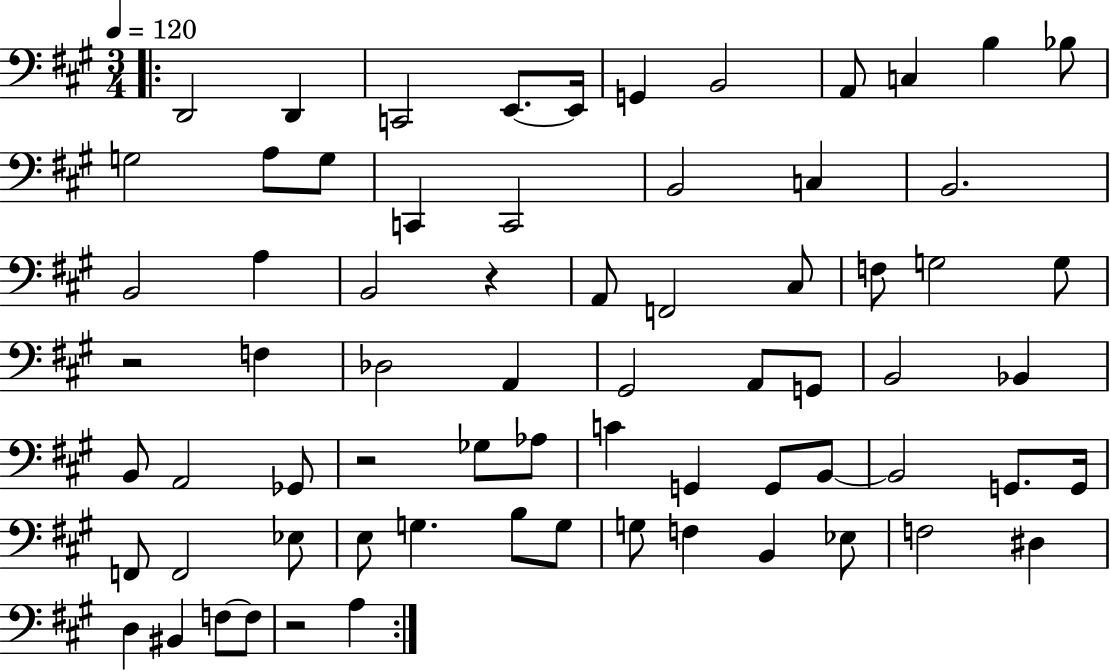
D2/h D2/q C2/h E2/e. E2/s G2/q B2/h A2/e C3/q B3/q Bb3/e G3/h A3/e G3/e C2/q C2/h B2/h C3/q B2/h. B2/h A3/q B2/h R/q A2/e F2/h C#3/e F3/e G3/h G3/e R/h F3/q Db3/h A2/q G#2/h A2/e G2/e B2/h Bb2/q B2/e A2/h Gb2/e R/h Gb3/e Ab3/e C4/q G2/q G2/e B2/e B2/h G2/e. G2/s F2/e F2/h Eb3/e E3/e G3/q. B3/e G3/e G3/e F3/q B2/q Eb3/e F3/h D#3/q D3/q B#2/q F3/e F3/e R/h A3/q